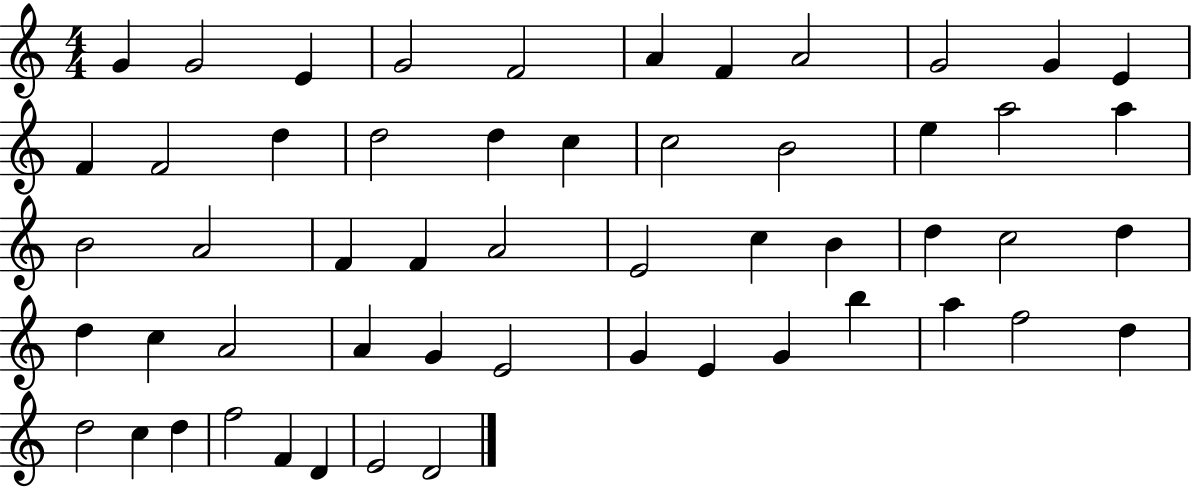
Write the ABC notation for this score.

X:1
T:
M:4/4
L:1/8
K:C
G2 G4 E2 | G4 F4 | A2 F2 A4 | G4 G2 E2 |
F2 F4 d2 | d4 d2 c2 | c4 B4 | e2 a4 a2 |
B4 A4 | F2 F2 A4 | E4 c2 B2 | d2 c4 d2 |
d2 c2 A4 | A2 G2 E4 | G2 E2 G2 b2 | a2 f4 d2 |
d4 c2 d2 | f4 F2 D2 | E4 D4 |]